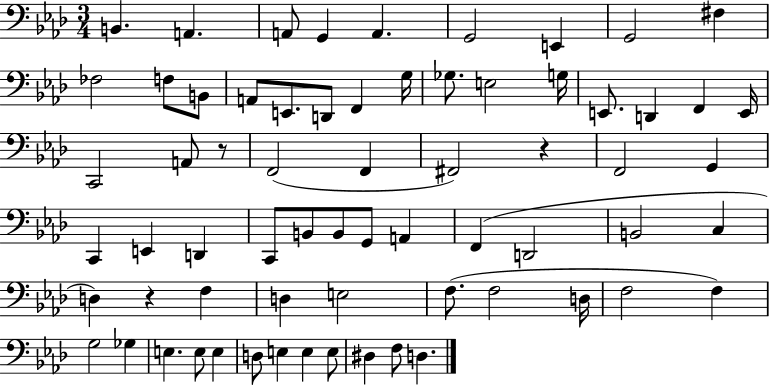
{
  \clef bass
  \numericTimeSignature
  \time 3/4
  \key aes \major
  b,4. a,4. | a,8 g,4 a,4. | g,2 e,4 | g,2 fis4 | \break fes2 f8 b,8 | a,8 e,8. d,8 f,4 g16 | ges8. e2 g16 | e,8. d,4 f,4 e,16 | \break c,2 a,8 r8 | f,2( f,4 | fis,2) r4 | f,2 g,4 | \break c,4 e,4 d,4 | c,8 b,8 b,8 g,8 a,4 | f,4( d,2 | b,2 c4 | \break d4) r4 f4 | d4 e2 | f8.( f2 d16 | f2 f4) | \break g2 ges4 | e4. e8 e4 | d8 e4 e4 e8 | dis4 f8 d4. | \break \bar "|."
}